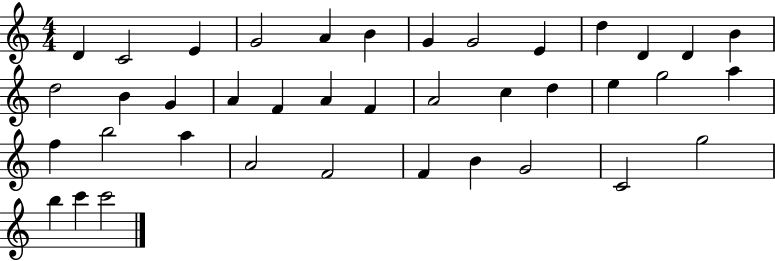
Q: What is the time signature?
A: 4/4